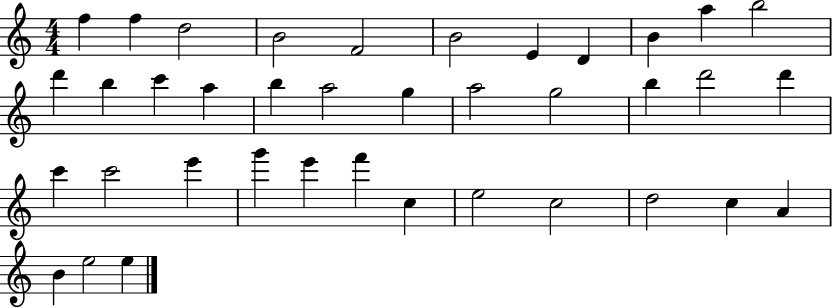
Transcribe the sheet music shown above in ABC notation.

X:1
T:
M:4/4
L:1/8
K:C
f2 f2 d4 | B4 F4 | B4 E2 D2 | B2 a2 b4 |
d'2 b2 c'2 a2 | b2 a4 g2 | a4 g4 | b2 d'4 d'2 |
c'2 c'4 e'2 | g'2 e'2 f'2 c2 | e4 c4 | d4 c2 A2 |
B2 e4 e2 |]